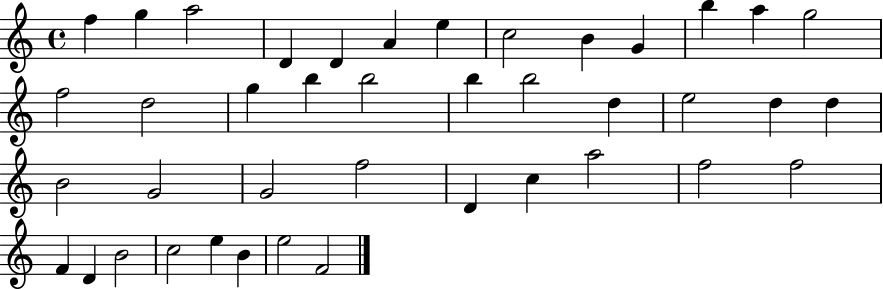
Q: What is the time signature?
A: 4/4